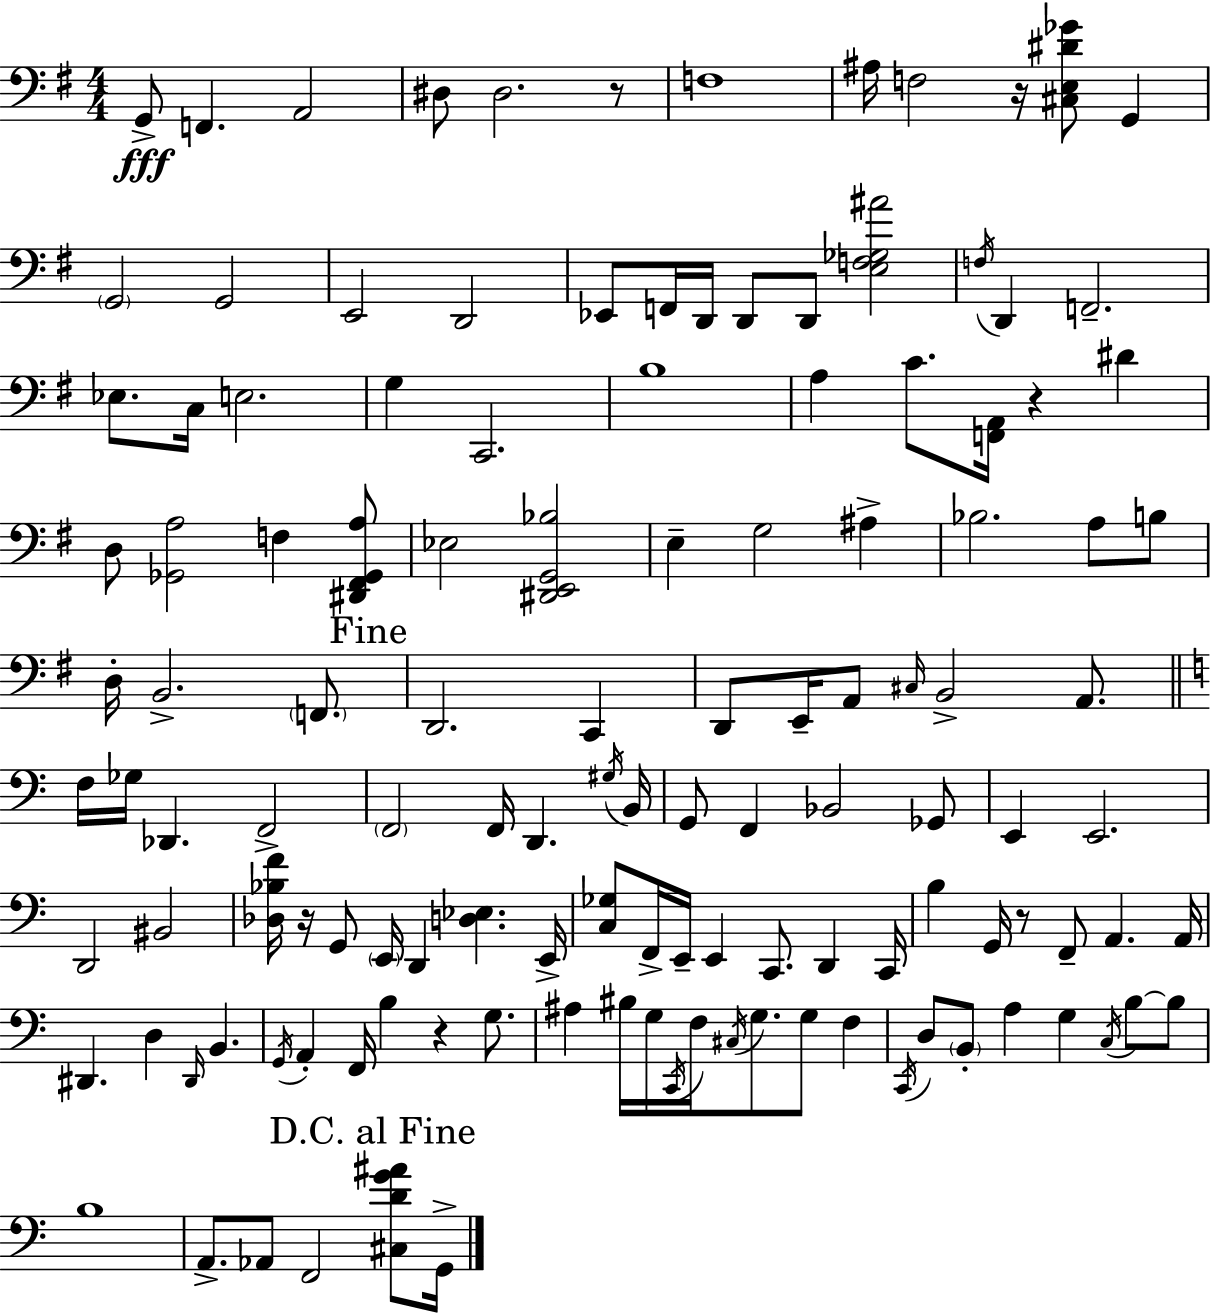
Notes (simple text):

G2/e F2/q. A2/h D#3/e D#3/h. R/e F3/w A#3/s F3/h R/s [C#3,E3,D#4,Gb4]/e G2/q G2/h G2/h E2/h D2/h Eb2/e F2/s D2/s D2/e D2/e [E3,F3,Gb3,A#4]/h {F3/s} D2/q F2/h. Eb3/e. C3/s E3/h. G3/q C2/h. B3/w A3/q C4/e. [F2,A2]/s R/q D#4/q D3/e [Gb2,A3]/h F3/q [D#2,F#2,Gb2,A3]/e Eb3/h [D#2,E2,G2,Bb3]/h E3/q G3/h A#3/q Bb3/h. A3/e B3/e D3/s B2/h. F2/e. D2/h. C2/q D2/e E2/s A2/e {C#3/s} B2/h A2/e. F3/s Gb3/s Db2/q. F2/h F2/h F2/s D2/q. {G#3/s} B2/s G2/e F2/q Bb2/h Gb2/e E2/q E2/h. D2/h B#2/h [Db3,Bb3,F4]/s R/s G2/e E2/s D2/q [D3,Eb3]/q. E2/s [C3,Gb3]/e F2/s E2/s E2/q C2/e. D2/q C2/s B3/q G2/s R/e F2/e A2/q. A2/s D#2/q. D3/q {D#2/s} B2/q. {G2/s} A2/q F2/s B3/q R/q G3/e. A#3/q B#3/s G3/s {C2/s} F3/s {C#3/s} G3/e. G3/e F3/q {C2/s} D3/e B2/e A3/q G3/q {C3/s} B3/e B3/e B3/w A2/e. Ab2/e F2/h [C#3,D4,G4,A#4]/e G2/s